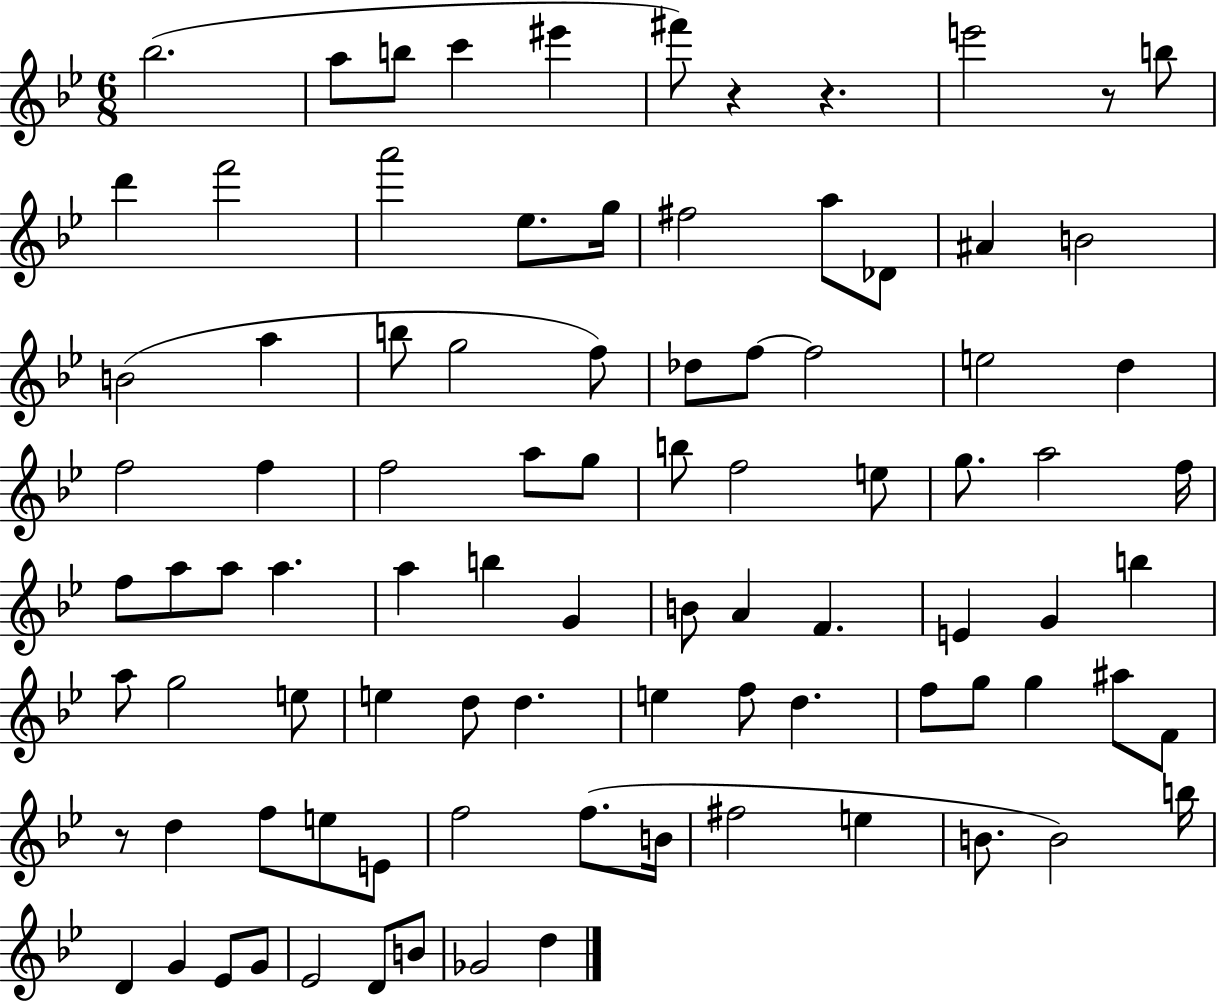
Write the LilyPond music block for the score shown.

{
  \clef treble
  \numericTimeSignature
  \time 6/8
  \key bes \major
  bes''2.( | a''8 b''8 c'''4 eis'''4 | fis'''8) r4 r4. | e'''2 r8 b''8 | \break d'''4 f'''2 | a'''2 ees''8. g''16 | fis''2 a''8 des'8 | ais'4 b'2 | \break b'2( a''4 | b''8 g''2 f''8) | des''8 f''8~ f''2 | e''2 d''4 | \break f''2 f''4 | f''2 a''8 g''8 | b''8 f''2 e''8 | g''8. a''2 f''16 | \break f''8 a''8 a''8 a''4. | a''4 b''4 g'4 | b'8 a'4 f'4. | e'4 g'4 b''4 | \break a''8 g''2 e''8 | e''4 d''8 d''4. | e''4 f''8 d''4. | f''8 g''8 g''4 ais''8 f'8 | \break r8 d''4 f''8 e''8 e'8 | f''2 f''8.( b'16 | fis''2 e''4 | b'8. b'2) b''16 | \break d'4 g'4 ees'8 g'8 | ees'2 d'8 b'8 | ges'2 d''4 | \bar "|."
}